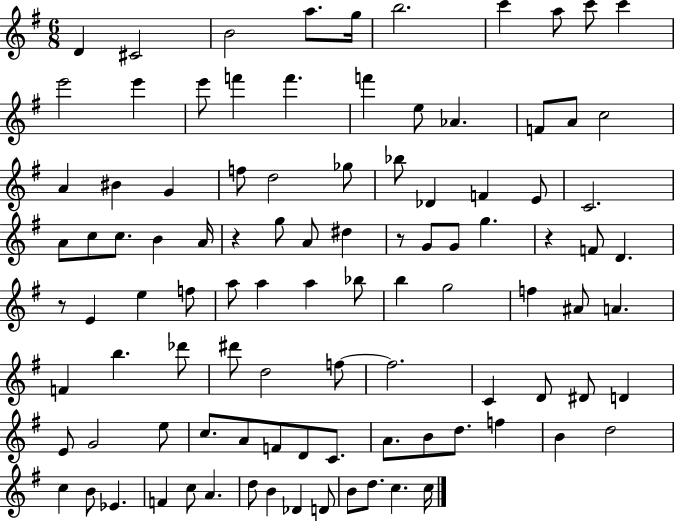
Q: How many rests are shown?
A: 4